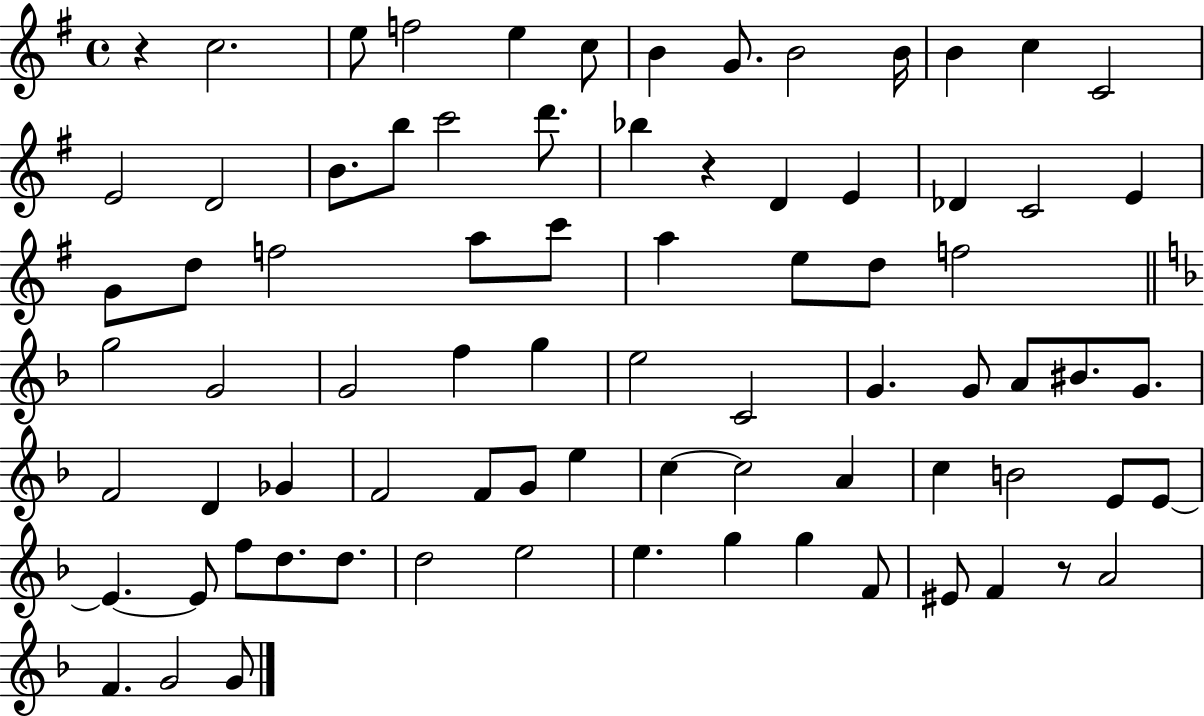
{
  \clef treble
  \time 4/4
  \defaultTimeSignature
  \key g \major
  r4 c''2. | e''8 f''2 e''4 c''8 | b'4 g'8. b'2 b'16 | b'4 c''4 c'2 | \break e'2 d'2 | b'8. b''8 c'''2 d'''8. | bes''4 r4 d'4 e'4 | des'4 c'2 e'4 | \break g'8 d''8 f''2 a''8 c'''8 | a''4 e''8 d''8 f''2 | \bar "||" \break \key d \minor g''2 g'2 | g'2 f''4 g''4 | e''2 c'2 | g'4. g'8 a'8 bis'8. g'8. | \break f'2 d'4 ges'4 | f'2 f'8 g'8 e''4 | c''4~ c''2 a'4 | c''4 b'2 e'8 e'8~ | \break e'4.~ e'8 f''8 d''8. d''8. | d''2 e''2 | e''4. g''4 g''4 f'8 | eis'8 f'4 r8 a'2 | \break f'4. g'2 g'8 | \bar "|."
}